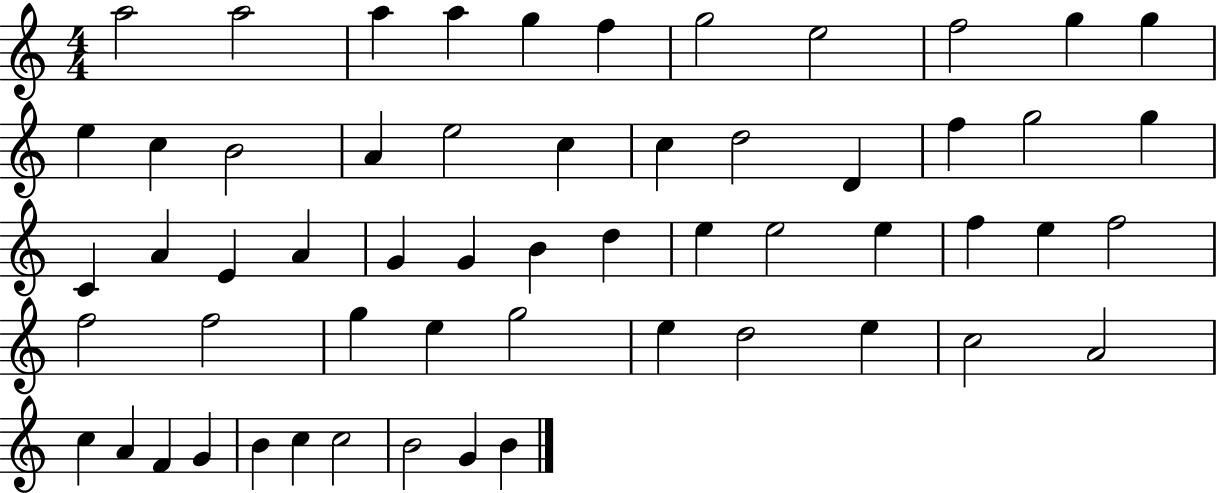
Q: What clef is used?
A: treble